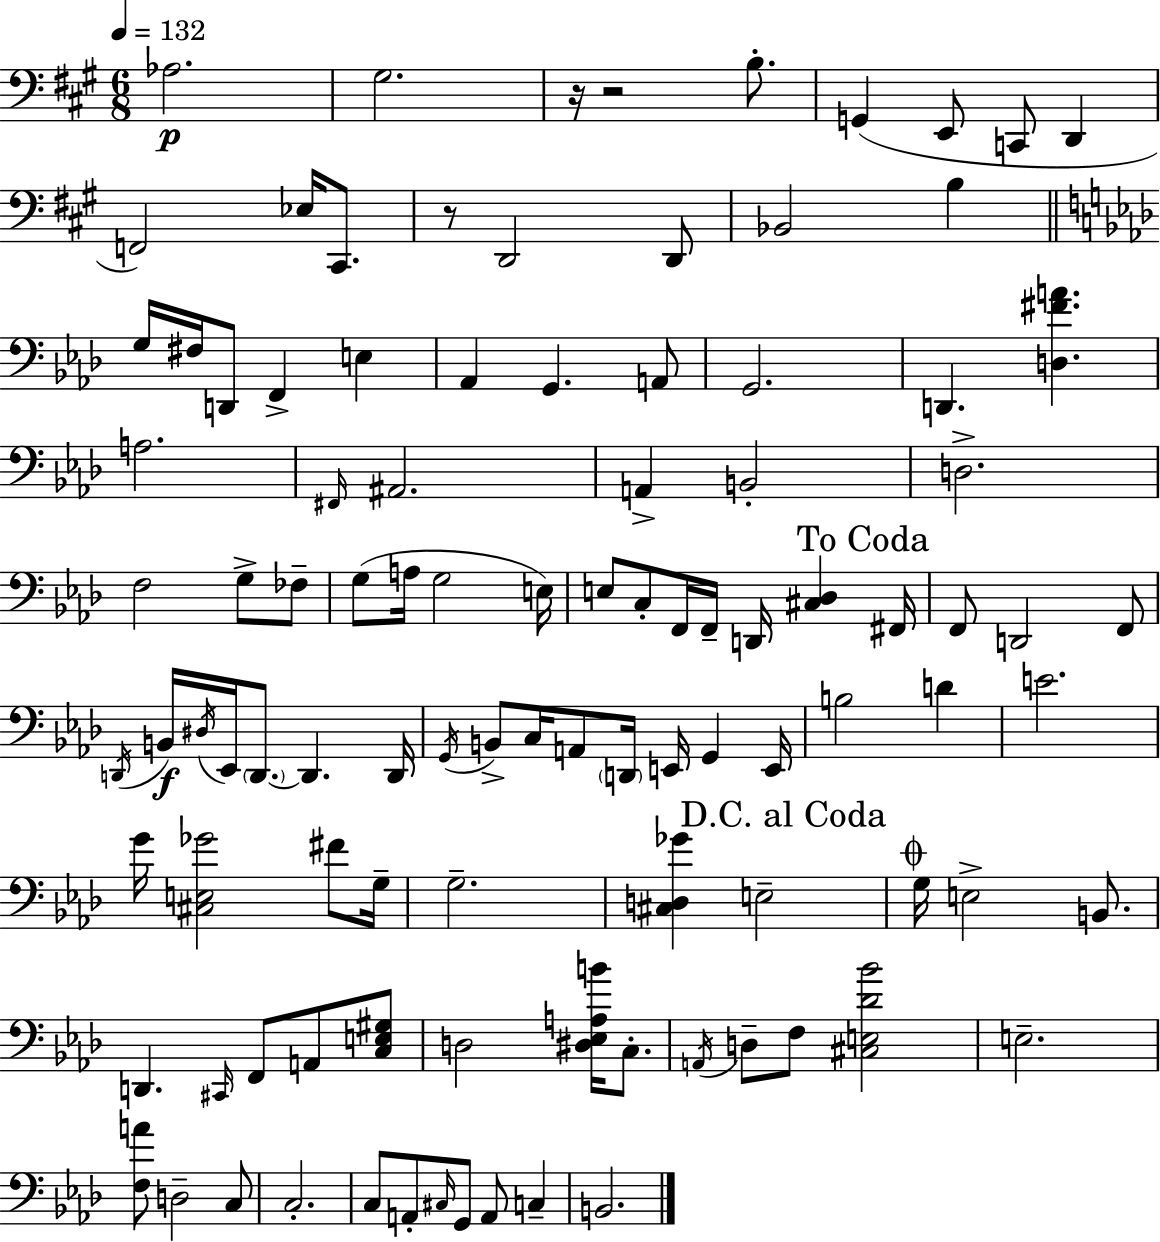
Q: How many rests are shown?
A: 3